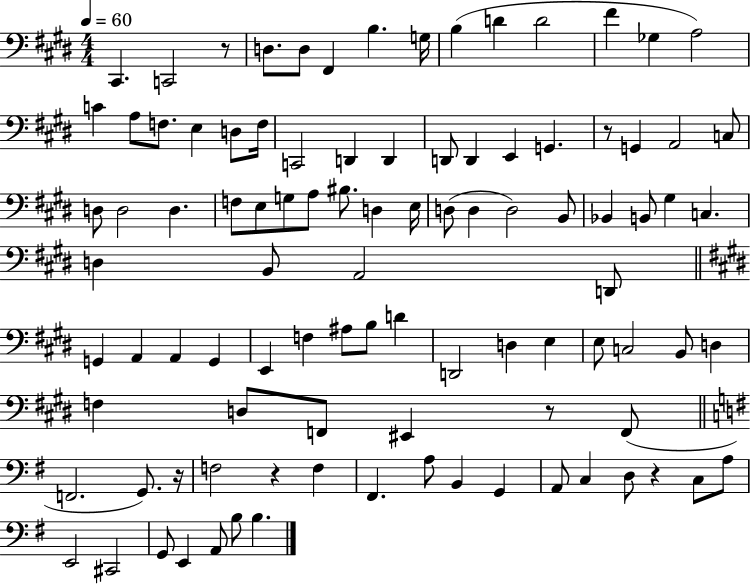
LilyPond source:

{
  \clef bass
  \numericTimeSignature
  \time 4/4
  \key e \major
  \tempo 4 = 60
  cis,4. c,2 r8 | d8. d8 fis,4 b4. g16 | b4( d'4 d'2 | fis'4 ges4 a2) | \break c'4 a8 f8. e4 d8 f16 | c,2 d,4 d,4 | d,8 d,4 e,4 g,4. | r8 g,4 a,2 c8 | \break d8 d2 d4. | f8 e8 g8 a8 bis8. d4 e16 | d8( d4 d2) b,8 | bes,4 b,8 gis4 c4. | \break d4 b,8 a,2 d,8 | \bar "||" \break \key e \major g,4 a,4 a,4 g,4 | e,4 f4 ais8 b8 d'4 | d,2 d4 e4 | e8 c2 b,8 d4 | \break f4 d8 f,8 eis,4 r8 f,8( | \bar "||" \break \key g \major f,2. g,8.) r16 | f2 r4 f4 | fis,4. a8 b,4 g,4 | a,8 c4 d8 r4 c8 a8 | \break e,2 cis,2 | g,8 e,4 a,8 b8 b4. | \bar "|."
}